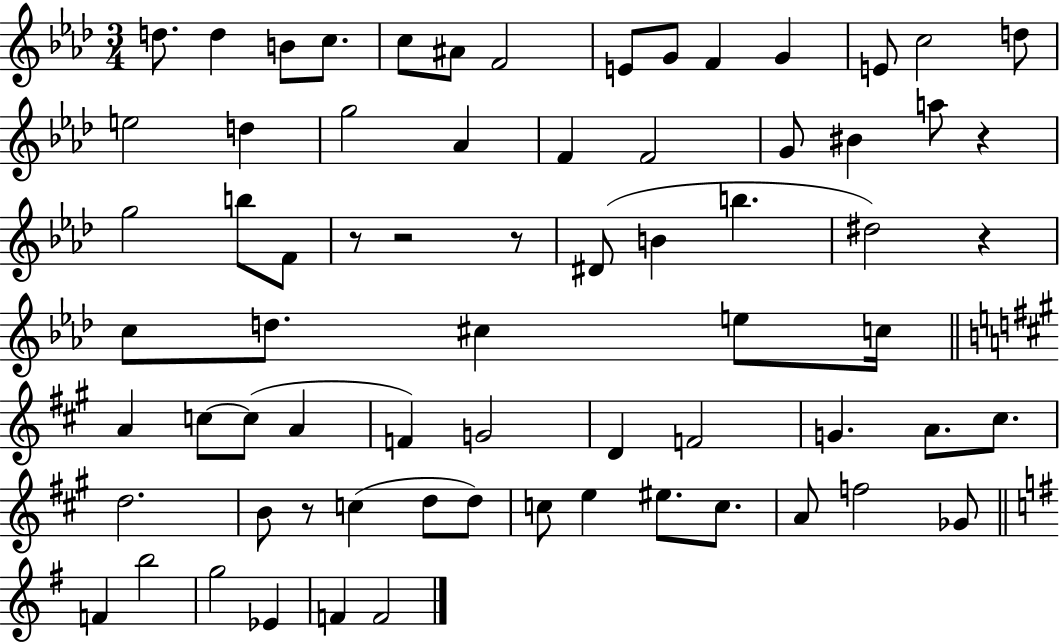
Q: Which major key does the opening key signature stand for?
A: Ab major